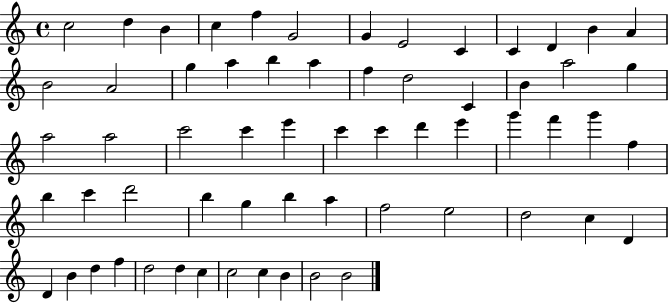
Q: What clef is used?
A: treble